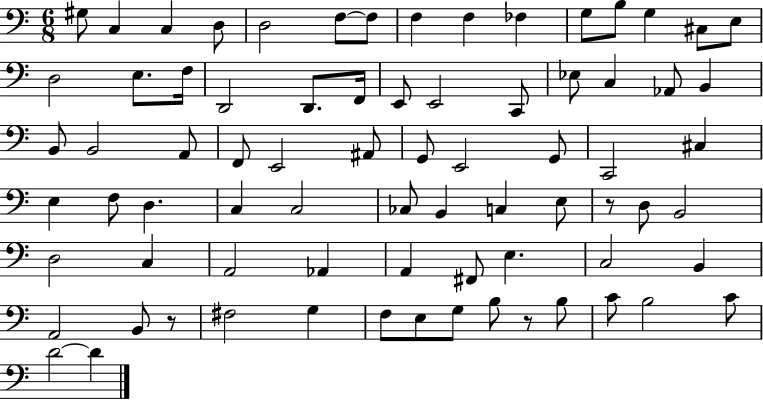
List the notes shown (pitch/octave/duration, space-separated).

G#3/e C3/q C3/q D3/e D3/h F3/e F3/e F3/q F3/q Fb3/q G3/e B3/e G3/q C#3/e E3/e D3/h E3/e. F3/s D2/h D2/e. F2/s E2/e E2/h C2/e Eb3/e C3/q Ab2/e B2/q B2/e B2/h A2/e F2/e E2/h A#2/e G2/e E2/h G2/e C2/h C#3/q E3/q F3/e D3/q. C3/q C3/h Cb3/e B2/q C3/q E3/e R/e D3/e B2/h D3/h C3/q A2/h Ab2/q A2/q F#2/e E3/q. C3/h B2/q A2/h B2/e R/e F#3/h G3/q F3/e E3/e G3/e B3/e R/e B3/e C4/e B3/h C4/e D4/h D4/q